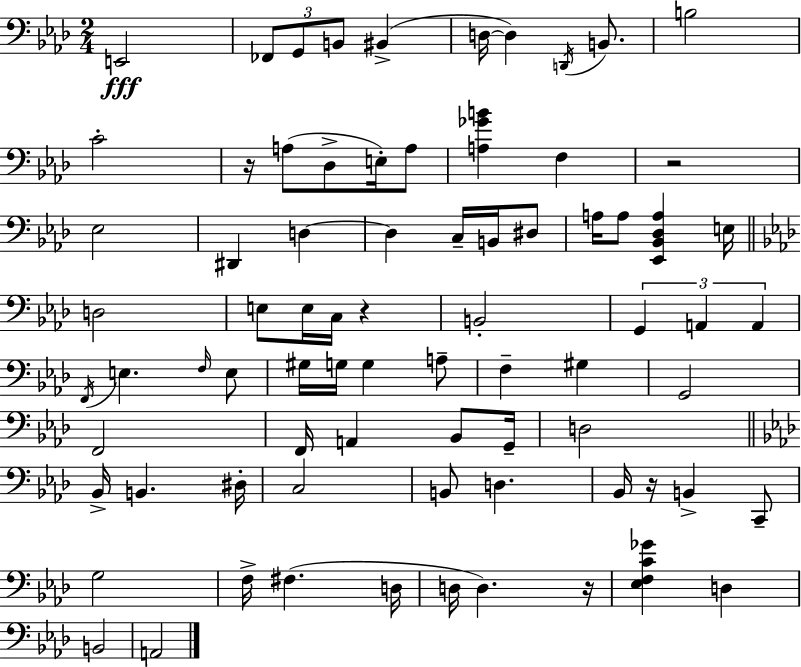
{
  \clef bass
  \numericTimeSignature
  \time 2/4
  \key f \minor
  e,2\fff | \tuplet 3/2 { fes,8 g,8 b,8 } bis,4->( | d16~ d4) \acciaccatura { d,16 } b,8. | b2 | \break c'2-. | r16 a8( des8-> e16-.) a8 | <a ges' b'>4 f4 | r2 | \break ees2 | dis,4 d4~ | d4 c16-- b,16 dis8 | a16 a8 <ees, bes, des a>4 e16 | \break \bar "||" \break \key aes \major d2 | e8 e16 c16 r4 | b,2-. | \tuplet 3/2 { g,4 a,4 a,4 } | \break \acciaccatura { f,16 } e4. \grace { f16 } e8 | gis16 g16 g4 a8-- | f4-- gis4 | g,2 | \break f,2 | f,16 a,4 bes,8 g,16-- | d2 | \bar "||" \break \key aes \major bes,16-> b,4. dis16-. | c2 | b,8 d4. | bes,16 r16 b,4-> c,8-- | \break g2 | f16-> fis4.( d16 | d16 d4.) r16 | <ees f c' ges'>4 d4 | \break b,2 | a,2 | \bar "|."
}